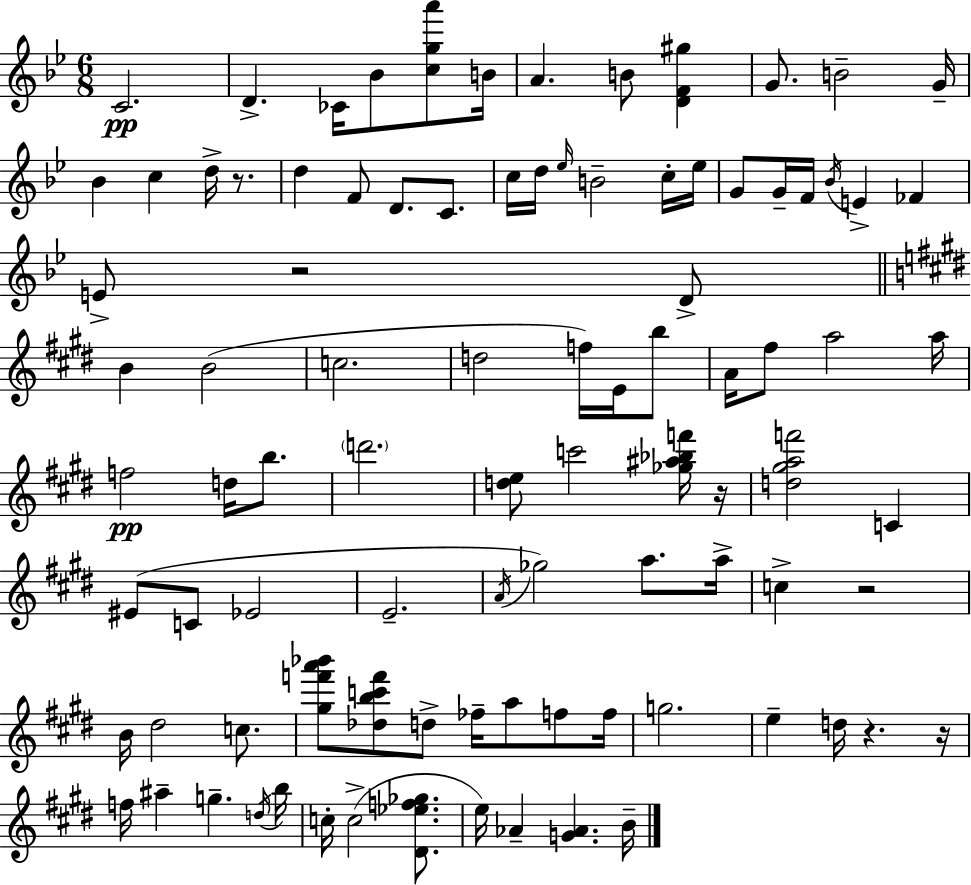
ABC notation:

X:1
T:
M:6/8
L:1/8
K:Bb
!pp!C6 | !accent!D3 _C/2 B [=cga'] =B/2 | A3 =B [DF^g]2 | G3/2 !tenuto!=B4 !tenuto!G/2 |
B2 c2 !accent!d/2 z3/2 | d2 F D3/2 C3/2 | c/2 d/2 {e/2} !tenuto!=B4 .c/2 e/2 | G !tenuto!G/2 F/2 {/B/2} !accent!=E2 _F2 |
!accent!=E z4 !accent!D ||
K:E
B2 (B4 | =c6 | =d4 =f/2) E/2 b | A/2 f a4 a/2 |
!pp!=f4 =d/2 b3/2 | =d'6 | [=de] =c'4 [_g^a_b=f']/2 z/2 | [=dga=f']4 =C2 |
(^E =C _E4 | !tenuto!E6 | {/A/2} _g4) a3/2 !accent!a/2 | !accent!=c2 z4 |
B/2 d4 =c3/2 | [g=f'a'_b'] [_d=b=c'=f'] !accent!=d !tenuto!_f/2 a =f =f/2 | =g6 | !tenuto!e2 =d/2 z3 z/2 |
=f/2 !tenuto!^a2 !tenuto!=g3 {/=d/2} b/2 | .=c/2 (!accent!=c4 [D_e=f_g]3/2 | e/2) !tenuto!_A2 [=G_A]3 !tenuto!B/2 |]